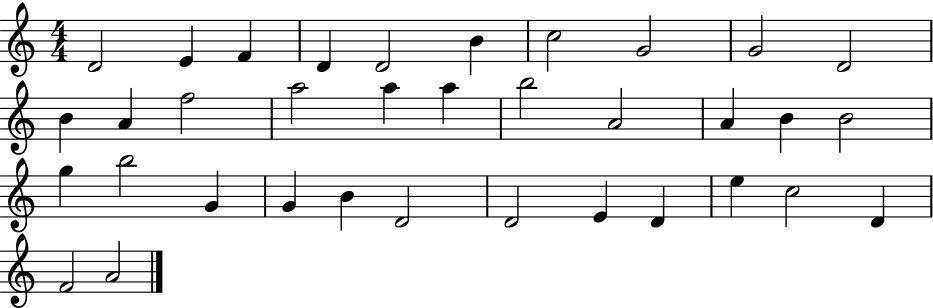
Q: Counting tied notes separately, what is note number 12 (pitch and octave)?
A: A4